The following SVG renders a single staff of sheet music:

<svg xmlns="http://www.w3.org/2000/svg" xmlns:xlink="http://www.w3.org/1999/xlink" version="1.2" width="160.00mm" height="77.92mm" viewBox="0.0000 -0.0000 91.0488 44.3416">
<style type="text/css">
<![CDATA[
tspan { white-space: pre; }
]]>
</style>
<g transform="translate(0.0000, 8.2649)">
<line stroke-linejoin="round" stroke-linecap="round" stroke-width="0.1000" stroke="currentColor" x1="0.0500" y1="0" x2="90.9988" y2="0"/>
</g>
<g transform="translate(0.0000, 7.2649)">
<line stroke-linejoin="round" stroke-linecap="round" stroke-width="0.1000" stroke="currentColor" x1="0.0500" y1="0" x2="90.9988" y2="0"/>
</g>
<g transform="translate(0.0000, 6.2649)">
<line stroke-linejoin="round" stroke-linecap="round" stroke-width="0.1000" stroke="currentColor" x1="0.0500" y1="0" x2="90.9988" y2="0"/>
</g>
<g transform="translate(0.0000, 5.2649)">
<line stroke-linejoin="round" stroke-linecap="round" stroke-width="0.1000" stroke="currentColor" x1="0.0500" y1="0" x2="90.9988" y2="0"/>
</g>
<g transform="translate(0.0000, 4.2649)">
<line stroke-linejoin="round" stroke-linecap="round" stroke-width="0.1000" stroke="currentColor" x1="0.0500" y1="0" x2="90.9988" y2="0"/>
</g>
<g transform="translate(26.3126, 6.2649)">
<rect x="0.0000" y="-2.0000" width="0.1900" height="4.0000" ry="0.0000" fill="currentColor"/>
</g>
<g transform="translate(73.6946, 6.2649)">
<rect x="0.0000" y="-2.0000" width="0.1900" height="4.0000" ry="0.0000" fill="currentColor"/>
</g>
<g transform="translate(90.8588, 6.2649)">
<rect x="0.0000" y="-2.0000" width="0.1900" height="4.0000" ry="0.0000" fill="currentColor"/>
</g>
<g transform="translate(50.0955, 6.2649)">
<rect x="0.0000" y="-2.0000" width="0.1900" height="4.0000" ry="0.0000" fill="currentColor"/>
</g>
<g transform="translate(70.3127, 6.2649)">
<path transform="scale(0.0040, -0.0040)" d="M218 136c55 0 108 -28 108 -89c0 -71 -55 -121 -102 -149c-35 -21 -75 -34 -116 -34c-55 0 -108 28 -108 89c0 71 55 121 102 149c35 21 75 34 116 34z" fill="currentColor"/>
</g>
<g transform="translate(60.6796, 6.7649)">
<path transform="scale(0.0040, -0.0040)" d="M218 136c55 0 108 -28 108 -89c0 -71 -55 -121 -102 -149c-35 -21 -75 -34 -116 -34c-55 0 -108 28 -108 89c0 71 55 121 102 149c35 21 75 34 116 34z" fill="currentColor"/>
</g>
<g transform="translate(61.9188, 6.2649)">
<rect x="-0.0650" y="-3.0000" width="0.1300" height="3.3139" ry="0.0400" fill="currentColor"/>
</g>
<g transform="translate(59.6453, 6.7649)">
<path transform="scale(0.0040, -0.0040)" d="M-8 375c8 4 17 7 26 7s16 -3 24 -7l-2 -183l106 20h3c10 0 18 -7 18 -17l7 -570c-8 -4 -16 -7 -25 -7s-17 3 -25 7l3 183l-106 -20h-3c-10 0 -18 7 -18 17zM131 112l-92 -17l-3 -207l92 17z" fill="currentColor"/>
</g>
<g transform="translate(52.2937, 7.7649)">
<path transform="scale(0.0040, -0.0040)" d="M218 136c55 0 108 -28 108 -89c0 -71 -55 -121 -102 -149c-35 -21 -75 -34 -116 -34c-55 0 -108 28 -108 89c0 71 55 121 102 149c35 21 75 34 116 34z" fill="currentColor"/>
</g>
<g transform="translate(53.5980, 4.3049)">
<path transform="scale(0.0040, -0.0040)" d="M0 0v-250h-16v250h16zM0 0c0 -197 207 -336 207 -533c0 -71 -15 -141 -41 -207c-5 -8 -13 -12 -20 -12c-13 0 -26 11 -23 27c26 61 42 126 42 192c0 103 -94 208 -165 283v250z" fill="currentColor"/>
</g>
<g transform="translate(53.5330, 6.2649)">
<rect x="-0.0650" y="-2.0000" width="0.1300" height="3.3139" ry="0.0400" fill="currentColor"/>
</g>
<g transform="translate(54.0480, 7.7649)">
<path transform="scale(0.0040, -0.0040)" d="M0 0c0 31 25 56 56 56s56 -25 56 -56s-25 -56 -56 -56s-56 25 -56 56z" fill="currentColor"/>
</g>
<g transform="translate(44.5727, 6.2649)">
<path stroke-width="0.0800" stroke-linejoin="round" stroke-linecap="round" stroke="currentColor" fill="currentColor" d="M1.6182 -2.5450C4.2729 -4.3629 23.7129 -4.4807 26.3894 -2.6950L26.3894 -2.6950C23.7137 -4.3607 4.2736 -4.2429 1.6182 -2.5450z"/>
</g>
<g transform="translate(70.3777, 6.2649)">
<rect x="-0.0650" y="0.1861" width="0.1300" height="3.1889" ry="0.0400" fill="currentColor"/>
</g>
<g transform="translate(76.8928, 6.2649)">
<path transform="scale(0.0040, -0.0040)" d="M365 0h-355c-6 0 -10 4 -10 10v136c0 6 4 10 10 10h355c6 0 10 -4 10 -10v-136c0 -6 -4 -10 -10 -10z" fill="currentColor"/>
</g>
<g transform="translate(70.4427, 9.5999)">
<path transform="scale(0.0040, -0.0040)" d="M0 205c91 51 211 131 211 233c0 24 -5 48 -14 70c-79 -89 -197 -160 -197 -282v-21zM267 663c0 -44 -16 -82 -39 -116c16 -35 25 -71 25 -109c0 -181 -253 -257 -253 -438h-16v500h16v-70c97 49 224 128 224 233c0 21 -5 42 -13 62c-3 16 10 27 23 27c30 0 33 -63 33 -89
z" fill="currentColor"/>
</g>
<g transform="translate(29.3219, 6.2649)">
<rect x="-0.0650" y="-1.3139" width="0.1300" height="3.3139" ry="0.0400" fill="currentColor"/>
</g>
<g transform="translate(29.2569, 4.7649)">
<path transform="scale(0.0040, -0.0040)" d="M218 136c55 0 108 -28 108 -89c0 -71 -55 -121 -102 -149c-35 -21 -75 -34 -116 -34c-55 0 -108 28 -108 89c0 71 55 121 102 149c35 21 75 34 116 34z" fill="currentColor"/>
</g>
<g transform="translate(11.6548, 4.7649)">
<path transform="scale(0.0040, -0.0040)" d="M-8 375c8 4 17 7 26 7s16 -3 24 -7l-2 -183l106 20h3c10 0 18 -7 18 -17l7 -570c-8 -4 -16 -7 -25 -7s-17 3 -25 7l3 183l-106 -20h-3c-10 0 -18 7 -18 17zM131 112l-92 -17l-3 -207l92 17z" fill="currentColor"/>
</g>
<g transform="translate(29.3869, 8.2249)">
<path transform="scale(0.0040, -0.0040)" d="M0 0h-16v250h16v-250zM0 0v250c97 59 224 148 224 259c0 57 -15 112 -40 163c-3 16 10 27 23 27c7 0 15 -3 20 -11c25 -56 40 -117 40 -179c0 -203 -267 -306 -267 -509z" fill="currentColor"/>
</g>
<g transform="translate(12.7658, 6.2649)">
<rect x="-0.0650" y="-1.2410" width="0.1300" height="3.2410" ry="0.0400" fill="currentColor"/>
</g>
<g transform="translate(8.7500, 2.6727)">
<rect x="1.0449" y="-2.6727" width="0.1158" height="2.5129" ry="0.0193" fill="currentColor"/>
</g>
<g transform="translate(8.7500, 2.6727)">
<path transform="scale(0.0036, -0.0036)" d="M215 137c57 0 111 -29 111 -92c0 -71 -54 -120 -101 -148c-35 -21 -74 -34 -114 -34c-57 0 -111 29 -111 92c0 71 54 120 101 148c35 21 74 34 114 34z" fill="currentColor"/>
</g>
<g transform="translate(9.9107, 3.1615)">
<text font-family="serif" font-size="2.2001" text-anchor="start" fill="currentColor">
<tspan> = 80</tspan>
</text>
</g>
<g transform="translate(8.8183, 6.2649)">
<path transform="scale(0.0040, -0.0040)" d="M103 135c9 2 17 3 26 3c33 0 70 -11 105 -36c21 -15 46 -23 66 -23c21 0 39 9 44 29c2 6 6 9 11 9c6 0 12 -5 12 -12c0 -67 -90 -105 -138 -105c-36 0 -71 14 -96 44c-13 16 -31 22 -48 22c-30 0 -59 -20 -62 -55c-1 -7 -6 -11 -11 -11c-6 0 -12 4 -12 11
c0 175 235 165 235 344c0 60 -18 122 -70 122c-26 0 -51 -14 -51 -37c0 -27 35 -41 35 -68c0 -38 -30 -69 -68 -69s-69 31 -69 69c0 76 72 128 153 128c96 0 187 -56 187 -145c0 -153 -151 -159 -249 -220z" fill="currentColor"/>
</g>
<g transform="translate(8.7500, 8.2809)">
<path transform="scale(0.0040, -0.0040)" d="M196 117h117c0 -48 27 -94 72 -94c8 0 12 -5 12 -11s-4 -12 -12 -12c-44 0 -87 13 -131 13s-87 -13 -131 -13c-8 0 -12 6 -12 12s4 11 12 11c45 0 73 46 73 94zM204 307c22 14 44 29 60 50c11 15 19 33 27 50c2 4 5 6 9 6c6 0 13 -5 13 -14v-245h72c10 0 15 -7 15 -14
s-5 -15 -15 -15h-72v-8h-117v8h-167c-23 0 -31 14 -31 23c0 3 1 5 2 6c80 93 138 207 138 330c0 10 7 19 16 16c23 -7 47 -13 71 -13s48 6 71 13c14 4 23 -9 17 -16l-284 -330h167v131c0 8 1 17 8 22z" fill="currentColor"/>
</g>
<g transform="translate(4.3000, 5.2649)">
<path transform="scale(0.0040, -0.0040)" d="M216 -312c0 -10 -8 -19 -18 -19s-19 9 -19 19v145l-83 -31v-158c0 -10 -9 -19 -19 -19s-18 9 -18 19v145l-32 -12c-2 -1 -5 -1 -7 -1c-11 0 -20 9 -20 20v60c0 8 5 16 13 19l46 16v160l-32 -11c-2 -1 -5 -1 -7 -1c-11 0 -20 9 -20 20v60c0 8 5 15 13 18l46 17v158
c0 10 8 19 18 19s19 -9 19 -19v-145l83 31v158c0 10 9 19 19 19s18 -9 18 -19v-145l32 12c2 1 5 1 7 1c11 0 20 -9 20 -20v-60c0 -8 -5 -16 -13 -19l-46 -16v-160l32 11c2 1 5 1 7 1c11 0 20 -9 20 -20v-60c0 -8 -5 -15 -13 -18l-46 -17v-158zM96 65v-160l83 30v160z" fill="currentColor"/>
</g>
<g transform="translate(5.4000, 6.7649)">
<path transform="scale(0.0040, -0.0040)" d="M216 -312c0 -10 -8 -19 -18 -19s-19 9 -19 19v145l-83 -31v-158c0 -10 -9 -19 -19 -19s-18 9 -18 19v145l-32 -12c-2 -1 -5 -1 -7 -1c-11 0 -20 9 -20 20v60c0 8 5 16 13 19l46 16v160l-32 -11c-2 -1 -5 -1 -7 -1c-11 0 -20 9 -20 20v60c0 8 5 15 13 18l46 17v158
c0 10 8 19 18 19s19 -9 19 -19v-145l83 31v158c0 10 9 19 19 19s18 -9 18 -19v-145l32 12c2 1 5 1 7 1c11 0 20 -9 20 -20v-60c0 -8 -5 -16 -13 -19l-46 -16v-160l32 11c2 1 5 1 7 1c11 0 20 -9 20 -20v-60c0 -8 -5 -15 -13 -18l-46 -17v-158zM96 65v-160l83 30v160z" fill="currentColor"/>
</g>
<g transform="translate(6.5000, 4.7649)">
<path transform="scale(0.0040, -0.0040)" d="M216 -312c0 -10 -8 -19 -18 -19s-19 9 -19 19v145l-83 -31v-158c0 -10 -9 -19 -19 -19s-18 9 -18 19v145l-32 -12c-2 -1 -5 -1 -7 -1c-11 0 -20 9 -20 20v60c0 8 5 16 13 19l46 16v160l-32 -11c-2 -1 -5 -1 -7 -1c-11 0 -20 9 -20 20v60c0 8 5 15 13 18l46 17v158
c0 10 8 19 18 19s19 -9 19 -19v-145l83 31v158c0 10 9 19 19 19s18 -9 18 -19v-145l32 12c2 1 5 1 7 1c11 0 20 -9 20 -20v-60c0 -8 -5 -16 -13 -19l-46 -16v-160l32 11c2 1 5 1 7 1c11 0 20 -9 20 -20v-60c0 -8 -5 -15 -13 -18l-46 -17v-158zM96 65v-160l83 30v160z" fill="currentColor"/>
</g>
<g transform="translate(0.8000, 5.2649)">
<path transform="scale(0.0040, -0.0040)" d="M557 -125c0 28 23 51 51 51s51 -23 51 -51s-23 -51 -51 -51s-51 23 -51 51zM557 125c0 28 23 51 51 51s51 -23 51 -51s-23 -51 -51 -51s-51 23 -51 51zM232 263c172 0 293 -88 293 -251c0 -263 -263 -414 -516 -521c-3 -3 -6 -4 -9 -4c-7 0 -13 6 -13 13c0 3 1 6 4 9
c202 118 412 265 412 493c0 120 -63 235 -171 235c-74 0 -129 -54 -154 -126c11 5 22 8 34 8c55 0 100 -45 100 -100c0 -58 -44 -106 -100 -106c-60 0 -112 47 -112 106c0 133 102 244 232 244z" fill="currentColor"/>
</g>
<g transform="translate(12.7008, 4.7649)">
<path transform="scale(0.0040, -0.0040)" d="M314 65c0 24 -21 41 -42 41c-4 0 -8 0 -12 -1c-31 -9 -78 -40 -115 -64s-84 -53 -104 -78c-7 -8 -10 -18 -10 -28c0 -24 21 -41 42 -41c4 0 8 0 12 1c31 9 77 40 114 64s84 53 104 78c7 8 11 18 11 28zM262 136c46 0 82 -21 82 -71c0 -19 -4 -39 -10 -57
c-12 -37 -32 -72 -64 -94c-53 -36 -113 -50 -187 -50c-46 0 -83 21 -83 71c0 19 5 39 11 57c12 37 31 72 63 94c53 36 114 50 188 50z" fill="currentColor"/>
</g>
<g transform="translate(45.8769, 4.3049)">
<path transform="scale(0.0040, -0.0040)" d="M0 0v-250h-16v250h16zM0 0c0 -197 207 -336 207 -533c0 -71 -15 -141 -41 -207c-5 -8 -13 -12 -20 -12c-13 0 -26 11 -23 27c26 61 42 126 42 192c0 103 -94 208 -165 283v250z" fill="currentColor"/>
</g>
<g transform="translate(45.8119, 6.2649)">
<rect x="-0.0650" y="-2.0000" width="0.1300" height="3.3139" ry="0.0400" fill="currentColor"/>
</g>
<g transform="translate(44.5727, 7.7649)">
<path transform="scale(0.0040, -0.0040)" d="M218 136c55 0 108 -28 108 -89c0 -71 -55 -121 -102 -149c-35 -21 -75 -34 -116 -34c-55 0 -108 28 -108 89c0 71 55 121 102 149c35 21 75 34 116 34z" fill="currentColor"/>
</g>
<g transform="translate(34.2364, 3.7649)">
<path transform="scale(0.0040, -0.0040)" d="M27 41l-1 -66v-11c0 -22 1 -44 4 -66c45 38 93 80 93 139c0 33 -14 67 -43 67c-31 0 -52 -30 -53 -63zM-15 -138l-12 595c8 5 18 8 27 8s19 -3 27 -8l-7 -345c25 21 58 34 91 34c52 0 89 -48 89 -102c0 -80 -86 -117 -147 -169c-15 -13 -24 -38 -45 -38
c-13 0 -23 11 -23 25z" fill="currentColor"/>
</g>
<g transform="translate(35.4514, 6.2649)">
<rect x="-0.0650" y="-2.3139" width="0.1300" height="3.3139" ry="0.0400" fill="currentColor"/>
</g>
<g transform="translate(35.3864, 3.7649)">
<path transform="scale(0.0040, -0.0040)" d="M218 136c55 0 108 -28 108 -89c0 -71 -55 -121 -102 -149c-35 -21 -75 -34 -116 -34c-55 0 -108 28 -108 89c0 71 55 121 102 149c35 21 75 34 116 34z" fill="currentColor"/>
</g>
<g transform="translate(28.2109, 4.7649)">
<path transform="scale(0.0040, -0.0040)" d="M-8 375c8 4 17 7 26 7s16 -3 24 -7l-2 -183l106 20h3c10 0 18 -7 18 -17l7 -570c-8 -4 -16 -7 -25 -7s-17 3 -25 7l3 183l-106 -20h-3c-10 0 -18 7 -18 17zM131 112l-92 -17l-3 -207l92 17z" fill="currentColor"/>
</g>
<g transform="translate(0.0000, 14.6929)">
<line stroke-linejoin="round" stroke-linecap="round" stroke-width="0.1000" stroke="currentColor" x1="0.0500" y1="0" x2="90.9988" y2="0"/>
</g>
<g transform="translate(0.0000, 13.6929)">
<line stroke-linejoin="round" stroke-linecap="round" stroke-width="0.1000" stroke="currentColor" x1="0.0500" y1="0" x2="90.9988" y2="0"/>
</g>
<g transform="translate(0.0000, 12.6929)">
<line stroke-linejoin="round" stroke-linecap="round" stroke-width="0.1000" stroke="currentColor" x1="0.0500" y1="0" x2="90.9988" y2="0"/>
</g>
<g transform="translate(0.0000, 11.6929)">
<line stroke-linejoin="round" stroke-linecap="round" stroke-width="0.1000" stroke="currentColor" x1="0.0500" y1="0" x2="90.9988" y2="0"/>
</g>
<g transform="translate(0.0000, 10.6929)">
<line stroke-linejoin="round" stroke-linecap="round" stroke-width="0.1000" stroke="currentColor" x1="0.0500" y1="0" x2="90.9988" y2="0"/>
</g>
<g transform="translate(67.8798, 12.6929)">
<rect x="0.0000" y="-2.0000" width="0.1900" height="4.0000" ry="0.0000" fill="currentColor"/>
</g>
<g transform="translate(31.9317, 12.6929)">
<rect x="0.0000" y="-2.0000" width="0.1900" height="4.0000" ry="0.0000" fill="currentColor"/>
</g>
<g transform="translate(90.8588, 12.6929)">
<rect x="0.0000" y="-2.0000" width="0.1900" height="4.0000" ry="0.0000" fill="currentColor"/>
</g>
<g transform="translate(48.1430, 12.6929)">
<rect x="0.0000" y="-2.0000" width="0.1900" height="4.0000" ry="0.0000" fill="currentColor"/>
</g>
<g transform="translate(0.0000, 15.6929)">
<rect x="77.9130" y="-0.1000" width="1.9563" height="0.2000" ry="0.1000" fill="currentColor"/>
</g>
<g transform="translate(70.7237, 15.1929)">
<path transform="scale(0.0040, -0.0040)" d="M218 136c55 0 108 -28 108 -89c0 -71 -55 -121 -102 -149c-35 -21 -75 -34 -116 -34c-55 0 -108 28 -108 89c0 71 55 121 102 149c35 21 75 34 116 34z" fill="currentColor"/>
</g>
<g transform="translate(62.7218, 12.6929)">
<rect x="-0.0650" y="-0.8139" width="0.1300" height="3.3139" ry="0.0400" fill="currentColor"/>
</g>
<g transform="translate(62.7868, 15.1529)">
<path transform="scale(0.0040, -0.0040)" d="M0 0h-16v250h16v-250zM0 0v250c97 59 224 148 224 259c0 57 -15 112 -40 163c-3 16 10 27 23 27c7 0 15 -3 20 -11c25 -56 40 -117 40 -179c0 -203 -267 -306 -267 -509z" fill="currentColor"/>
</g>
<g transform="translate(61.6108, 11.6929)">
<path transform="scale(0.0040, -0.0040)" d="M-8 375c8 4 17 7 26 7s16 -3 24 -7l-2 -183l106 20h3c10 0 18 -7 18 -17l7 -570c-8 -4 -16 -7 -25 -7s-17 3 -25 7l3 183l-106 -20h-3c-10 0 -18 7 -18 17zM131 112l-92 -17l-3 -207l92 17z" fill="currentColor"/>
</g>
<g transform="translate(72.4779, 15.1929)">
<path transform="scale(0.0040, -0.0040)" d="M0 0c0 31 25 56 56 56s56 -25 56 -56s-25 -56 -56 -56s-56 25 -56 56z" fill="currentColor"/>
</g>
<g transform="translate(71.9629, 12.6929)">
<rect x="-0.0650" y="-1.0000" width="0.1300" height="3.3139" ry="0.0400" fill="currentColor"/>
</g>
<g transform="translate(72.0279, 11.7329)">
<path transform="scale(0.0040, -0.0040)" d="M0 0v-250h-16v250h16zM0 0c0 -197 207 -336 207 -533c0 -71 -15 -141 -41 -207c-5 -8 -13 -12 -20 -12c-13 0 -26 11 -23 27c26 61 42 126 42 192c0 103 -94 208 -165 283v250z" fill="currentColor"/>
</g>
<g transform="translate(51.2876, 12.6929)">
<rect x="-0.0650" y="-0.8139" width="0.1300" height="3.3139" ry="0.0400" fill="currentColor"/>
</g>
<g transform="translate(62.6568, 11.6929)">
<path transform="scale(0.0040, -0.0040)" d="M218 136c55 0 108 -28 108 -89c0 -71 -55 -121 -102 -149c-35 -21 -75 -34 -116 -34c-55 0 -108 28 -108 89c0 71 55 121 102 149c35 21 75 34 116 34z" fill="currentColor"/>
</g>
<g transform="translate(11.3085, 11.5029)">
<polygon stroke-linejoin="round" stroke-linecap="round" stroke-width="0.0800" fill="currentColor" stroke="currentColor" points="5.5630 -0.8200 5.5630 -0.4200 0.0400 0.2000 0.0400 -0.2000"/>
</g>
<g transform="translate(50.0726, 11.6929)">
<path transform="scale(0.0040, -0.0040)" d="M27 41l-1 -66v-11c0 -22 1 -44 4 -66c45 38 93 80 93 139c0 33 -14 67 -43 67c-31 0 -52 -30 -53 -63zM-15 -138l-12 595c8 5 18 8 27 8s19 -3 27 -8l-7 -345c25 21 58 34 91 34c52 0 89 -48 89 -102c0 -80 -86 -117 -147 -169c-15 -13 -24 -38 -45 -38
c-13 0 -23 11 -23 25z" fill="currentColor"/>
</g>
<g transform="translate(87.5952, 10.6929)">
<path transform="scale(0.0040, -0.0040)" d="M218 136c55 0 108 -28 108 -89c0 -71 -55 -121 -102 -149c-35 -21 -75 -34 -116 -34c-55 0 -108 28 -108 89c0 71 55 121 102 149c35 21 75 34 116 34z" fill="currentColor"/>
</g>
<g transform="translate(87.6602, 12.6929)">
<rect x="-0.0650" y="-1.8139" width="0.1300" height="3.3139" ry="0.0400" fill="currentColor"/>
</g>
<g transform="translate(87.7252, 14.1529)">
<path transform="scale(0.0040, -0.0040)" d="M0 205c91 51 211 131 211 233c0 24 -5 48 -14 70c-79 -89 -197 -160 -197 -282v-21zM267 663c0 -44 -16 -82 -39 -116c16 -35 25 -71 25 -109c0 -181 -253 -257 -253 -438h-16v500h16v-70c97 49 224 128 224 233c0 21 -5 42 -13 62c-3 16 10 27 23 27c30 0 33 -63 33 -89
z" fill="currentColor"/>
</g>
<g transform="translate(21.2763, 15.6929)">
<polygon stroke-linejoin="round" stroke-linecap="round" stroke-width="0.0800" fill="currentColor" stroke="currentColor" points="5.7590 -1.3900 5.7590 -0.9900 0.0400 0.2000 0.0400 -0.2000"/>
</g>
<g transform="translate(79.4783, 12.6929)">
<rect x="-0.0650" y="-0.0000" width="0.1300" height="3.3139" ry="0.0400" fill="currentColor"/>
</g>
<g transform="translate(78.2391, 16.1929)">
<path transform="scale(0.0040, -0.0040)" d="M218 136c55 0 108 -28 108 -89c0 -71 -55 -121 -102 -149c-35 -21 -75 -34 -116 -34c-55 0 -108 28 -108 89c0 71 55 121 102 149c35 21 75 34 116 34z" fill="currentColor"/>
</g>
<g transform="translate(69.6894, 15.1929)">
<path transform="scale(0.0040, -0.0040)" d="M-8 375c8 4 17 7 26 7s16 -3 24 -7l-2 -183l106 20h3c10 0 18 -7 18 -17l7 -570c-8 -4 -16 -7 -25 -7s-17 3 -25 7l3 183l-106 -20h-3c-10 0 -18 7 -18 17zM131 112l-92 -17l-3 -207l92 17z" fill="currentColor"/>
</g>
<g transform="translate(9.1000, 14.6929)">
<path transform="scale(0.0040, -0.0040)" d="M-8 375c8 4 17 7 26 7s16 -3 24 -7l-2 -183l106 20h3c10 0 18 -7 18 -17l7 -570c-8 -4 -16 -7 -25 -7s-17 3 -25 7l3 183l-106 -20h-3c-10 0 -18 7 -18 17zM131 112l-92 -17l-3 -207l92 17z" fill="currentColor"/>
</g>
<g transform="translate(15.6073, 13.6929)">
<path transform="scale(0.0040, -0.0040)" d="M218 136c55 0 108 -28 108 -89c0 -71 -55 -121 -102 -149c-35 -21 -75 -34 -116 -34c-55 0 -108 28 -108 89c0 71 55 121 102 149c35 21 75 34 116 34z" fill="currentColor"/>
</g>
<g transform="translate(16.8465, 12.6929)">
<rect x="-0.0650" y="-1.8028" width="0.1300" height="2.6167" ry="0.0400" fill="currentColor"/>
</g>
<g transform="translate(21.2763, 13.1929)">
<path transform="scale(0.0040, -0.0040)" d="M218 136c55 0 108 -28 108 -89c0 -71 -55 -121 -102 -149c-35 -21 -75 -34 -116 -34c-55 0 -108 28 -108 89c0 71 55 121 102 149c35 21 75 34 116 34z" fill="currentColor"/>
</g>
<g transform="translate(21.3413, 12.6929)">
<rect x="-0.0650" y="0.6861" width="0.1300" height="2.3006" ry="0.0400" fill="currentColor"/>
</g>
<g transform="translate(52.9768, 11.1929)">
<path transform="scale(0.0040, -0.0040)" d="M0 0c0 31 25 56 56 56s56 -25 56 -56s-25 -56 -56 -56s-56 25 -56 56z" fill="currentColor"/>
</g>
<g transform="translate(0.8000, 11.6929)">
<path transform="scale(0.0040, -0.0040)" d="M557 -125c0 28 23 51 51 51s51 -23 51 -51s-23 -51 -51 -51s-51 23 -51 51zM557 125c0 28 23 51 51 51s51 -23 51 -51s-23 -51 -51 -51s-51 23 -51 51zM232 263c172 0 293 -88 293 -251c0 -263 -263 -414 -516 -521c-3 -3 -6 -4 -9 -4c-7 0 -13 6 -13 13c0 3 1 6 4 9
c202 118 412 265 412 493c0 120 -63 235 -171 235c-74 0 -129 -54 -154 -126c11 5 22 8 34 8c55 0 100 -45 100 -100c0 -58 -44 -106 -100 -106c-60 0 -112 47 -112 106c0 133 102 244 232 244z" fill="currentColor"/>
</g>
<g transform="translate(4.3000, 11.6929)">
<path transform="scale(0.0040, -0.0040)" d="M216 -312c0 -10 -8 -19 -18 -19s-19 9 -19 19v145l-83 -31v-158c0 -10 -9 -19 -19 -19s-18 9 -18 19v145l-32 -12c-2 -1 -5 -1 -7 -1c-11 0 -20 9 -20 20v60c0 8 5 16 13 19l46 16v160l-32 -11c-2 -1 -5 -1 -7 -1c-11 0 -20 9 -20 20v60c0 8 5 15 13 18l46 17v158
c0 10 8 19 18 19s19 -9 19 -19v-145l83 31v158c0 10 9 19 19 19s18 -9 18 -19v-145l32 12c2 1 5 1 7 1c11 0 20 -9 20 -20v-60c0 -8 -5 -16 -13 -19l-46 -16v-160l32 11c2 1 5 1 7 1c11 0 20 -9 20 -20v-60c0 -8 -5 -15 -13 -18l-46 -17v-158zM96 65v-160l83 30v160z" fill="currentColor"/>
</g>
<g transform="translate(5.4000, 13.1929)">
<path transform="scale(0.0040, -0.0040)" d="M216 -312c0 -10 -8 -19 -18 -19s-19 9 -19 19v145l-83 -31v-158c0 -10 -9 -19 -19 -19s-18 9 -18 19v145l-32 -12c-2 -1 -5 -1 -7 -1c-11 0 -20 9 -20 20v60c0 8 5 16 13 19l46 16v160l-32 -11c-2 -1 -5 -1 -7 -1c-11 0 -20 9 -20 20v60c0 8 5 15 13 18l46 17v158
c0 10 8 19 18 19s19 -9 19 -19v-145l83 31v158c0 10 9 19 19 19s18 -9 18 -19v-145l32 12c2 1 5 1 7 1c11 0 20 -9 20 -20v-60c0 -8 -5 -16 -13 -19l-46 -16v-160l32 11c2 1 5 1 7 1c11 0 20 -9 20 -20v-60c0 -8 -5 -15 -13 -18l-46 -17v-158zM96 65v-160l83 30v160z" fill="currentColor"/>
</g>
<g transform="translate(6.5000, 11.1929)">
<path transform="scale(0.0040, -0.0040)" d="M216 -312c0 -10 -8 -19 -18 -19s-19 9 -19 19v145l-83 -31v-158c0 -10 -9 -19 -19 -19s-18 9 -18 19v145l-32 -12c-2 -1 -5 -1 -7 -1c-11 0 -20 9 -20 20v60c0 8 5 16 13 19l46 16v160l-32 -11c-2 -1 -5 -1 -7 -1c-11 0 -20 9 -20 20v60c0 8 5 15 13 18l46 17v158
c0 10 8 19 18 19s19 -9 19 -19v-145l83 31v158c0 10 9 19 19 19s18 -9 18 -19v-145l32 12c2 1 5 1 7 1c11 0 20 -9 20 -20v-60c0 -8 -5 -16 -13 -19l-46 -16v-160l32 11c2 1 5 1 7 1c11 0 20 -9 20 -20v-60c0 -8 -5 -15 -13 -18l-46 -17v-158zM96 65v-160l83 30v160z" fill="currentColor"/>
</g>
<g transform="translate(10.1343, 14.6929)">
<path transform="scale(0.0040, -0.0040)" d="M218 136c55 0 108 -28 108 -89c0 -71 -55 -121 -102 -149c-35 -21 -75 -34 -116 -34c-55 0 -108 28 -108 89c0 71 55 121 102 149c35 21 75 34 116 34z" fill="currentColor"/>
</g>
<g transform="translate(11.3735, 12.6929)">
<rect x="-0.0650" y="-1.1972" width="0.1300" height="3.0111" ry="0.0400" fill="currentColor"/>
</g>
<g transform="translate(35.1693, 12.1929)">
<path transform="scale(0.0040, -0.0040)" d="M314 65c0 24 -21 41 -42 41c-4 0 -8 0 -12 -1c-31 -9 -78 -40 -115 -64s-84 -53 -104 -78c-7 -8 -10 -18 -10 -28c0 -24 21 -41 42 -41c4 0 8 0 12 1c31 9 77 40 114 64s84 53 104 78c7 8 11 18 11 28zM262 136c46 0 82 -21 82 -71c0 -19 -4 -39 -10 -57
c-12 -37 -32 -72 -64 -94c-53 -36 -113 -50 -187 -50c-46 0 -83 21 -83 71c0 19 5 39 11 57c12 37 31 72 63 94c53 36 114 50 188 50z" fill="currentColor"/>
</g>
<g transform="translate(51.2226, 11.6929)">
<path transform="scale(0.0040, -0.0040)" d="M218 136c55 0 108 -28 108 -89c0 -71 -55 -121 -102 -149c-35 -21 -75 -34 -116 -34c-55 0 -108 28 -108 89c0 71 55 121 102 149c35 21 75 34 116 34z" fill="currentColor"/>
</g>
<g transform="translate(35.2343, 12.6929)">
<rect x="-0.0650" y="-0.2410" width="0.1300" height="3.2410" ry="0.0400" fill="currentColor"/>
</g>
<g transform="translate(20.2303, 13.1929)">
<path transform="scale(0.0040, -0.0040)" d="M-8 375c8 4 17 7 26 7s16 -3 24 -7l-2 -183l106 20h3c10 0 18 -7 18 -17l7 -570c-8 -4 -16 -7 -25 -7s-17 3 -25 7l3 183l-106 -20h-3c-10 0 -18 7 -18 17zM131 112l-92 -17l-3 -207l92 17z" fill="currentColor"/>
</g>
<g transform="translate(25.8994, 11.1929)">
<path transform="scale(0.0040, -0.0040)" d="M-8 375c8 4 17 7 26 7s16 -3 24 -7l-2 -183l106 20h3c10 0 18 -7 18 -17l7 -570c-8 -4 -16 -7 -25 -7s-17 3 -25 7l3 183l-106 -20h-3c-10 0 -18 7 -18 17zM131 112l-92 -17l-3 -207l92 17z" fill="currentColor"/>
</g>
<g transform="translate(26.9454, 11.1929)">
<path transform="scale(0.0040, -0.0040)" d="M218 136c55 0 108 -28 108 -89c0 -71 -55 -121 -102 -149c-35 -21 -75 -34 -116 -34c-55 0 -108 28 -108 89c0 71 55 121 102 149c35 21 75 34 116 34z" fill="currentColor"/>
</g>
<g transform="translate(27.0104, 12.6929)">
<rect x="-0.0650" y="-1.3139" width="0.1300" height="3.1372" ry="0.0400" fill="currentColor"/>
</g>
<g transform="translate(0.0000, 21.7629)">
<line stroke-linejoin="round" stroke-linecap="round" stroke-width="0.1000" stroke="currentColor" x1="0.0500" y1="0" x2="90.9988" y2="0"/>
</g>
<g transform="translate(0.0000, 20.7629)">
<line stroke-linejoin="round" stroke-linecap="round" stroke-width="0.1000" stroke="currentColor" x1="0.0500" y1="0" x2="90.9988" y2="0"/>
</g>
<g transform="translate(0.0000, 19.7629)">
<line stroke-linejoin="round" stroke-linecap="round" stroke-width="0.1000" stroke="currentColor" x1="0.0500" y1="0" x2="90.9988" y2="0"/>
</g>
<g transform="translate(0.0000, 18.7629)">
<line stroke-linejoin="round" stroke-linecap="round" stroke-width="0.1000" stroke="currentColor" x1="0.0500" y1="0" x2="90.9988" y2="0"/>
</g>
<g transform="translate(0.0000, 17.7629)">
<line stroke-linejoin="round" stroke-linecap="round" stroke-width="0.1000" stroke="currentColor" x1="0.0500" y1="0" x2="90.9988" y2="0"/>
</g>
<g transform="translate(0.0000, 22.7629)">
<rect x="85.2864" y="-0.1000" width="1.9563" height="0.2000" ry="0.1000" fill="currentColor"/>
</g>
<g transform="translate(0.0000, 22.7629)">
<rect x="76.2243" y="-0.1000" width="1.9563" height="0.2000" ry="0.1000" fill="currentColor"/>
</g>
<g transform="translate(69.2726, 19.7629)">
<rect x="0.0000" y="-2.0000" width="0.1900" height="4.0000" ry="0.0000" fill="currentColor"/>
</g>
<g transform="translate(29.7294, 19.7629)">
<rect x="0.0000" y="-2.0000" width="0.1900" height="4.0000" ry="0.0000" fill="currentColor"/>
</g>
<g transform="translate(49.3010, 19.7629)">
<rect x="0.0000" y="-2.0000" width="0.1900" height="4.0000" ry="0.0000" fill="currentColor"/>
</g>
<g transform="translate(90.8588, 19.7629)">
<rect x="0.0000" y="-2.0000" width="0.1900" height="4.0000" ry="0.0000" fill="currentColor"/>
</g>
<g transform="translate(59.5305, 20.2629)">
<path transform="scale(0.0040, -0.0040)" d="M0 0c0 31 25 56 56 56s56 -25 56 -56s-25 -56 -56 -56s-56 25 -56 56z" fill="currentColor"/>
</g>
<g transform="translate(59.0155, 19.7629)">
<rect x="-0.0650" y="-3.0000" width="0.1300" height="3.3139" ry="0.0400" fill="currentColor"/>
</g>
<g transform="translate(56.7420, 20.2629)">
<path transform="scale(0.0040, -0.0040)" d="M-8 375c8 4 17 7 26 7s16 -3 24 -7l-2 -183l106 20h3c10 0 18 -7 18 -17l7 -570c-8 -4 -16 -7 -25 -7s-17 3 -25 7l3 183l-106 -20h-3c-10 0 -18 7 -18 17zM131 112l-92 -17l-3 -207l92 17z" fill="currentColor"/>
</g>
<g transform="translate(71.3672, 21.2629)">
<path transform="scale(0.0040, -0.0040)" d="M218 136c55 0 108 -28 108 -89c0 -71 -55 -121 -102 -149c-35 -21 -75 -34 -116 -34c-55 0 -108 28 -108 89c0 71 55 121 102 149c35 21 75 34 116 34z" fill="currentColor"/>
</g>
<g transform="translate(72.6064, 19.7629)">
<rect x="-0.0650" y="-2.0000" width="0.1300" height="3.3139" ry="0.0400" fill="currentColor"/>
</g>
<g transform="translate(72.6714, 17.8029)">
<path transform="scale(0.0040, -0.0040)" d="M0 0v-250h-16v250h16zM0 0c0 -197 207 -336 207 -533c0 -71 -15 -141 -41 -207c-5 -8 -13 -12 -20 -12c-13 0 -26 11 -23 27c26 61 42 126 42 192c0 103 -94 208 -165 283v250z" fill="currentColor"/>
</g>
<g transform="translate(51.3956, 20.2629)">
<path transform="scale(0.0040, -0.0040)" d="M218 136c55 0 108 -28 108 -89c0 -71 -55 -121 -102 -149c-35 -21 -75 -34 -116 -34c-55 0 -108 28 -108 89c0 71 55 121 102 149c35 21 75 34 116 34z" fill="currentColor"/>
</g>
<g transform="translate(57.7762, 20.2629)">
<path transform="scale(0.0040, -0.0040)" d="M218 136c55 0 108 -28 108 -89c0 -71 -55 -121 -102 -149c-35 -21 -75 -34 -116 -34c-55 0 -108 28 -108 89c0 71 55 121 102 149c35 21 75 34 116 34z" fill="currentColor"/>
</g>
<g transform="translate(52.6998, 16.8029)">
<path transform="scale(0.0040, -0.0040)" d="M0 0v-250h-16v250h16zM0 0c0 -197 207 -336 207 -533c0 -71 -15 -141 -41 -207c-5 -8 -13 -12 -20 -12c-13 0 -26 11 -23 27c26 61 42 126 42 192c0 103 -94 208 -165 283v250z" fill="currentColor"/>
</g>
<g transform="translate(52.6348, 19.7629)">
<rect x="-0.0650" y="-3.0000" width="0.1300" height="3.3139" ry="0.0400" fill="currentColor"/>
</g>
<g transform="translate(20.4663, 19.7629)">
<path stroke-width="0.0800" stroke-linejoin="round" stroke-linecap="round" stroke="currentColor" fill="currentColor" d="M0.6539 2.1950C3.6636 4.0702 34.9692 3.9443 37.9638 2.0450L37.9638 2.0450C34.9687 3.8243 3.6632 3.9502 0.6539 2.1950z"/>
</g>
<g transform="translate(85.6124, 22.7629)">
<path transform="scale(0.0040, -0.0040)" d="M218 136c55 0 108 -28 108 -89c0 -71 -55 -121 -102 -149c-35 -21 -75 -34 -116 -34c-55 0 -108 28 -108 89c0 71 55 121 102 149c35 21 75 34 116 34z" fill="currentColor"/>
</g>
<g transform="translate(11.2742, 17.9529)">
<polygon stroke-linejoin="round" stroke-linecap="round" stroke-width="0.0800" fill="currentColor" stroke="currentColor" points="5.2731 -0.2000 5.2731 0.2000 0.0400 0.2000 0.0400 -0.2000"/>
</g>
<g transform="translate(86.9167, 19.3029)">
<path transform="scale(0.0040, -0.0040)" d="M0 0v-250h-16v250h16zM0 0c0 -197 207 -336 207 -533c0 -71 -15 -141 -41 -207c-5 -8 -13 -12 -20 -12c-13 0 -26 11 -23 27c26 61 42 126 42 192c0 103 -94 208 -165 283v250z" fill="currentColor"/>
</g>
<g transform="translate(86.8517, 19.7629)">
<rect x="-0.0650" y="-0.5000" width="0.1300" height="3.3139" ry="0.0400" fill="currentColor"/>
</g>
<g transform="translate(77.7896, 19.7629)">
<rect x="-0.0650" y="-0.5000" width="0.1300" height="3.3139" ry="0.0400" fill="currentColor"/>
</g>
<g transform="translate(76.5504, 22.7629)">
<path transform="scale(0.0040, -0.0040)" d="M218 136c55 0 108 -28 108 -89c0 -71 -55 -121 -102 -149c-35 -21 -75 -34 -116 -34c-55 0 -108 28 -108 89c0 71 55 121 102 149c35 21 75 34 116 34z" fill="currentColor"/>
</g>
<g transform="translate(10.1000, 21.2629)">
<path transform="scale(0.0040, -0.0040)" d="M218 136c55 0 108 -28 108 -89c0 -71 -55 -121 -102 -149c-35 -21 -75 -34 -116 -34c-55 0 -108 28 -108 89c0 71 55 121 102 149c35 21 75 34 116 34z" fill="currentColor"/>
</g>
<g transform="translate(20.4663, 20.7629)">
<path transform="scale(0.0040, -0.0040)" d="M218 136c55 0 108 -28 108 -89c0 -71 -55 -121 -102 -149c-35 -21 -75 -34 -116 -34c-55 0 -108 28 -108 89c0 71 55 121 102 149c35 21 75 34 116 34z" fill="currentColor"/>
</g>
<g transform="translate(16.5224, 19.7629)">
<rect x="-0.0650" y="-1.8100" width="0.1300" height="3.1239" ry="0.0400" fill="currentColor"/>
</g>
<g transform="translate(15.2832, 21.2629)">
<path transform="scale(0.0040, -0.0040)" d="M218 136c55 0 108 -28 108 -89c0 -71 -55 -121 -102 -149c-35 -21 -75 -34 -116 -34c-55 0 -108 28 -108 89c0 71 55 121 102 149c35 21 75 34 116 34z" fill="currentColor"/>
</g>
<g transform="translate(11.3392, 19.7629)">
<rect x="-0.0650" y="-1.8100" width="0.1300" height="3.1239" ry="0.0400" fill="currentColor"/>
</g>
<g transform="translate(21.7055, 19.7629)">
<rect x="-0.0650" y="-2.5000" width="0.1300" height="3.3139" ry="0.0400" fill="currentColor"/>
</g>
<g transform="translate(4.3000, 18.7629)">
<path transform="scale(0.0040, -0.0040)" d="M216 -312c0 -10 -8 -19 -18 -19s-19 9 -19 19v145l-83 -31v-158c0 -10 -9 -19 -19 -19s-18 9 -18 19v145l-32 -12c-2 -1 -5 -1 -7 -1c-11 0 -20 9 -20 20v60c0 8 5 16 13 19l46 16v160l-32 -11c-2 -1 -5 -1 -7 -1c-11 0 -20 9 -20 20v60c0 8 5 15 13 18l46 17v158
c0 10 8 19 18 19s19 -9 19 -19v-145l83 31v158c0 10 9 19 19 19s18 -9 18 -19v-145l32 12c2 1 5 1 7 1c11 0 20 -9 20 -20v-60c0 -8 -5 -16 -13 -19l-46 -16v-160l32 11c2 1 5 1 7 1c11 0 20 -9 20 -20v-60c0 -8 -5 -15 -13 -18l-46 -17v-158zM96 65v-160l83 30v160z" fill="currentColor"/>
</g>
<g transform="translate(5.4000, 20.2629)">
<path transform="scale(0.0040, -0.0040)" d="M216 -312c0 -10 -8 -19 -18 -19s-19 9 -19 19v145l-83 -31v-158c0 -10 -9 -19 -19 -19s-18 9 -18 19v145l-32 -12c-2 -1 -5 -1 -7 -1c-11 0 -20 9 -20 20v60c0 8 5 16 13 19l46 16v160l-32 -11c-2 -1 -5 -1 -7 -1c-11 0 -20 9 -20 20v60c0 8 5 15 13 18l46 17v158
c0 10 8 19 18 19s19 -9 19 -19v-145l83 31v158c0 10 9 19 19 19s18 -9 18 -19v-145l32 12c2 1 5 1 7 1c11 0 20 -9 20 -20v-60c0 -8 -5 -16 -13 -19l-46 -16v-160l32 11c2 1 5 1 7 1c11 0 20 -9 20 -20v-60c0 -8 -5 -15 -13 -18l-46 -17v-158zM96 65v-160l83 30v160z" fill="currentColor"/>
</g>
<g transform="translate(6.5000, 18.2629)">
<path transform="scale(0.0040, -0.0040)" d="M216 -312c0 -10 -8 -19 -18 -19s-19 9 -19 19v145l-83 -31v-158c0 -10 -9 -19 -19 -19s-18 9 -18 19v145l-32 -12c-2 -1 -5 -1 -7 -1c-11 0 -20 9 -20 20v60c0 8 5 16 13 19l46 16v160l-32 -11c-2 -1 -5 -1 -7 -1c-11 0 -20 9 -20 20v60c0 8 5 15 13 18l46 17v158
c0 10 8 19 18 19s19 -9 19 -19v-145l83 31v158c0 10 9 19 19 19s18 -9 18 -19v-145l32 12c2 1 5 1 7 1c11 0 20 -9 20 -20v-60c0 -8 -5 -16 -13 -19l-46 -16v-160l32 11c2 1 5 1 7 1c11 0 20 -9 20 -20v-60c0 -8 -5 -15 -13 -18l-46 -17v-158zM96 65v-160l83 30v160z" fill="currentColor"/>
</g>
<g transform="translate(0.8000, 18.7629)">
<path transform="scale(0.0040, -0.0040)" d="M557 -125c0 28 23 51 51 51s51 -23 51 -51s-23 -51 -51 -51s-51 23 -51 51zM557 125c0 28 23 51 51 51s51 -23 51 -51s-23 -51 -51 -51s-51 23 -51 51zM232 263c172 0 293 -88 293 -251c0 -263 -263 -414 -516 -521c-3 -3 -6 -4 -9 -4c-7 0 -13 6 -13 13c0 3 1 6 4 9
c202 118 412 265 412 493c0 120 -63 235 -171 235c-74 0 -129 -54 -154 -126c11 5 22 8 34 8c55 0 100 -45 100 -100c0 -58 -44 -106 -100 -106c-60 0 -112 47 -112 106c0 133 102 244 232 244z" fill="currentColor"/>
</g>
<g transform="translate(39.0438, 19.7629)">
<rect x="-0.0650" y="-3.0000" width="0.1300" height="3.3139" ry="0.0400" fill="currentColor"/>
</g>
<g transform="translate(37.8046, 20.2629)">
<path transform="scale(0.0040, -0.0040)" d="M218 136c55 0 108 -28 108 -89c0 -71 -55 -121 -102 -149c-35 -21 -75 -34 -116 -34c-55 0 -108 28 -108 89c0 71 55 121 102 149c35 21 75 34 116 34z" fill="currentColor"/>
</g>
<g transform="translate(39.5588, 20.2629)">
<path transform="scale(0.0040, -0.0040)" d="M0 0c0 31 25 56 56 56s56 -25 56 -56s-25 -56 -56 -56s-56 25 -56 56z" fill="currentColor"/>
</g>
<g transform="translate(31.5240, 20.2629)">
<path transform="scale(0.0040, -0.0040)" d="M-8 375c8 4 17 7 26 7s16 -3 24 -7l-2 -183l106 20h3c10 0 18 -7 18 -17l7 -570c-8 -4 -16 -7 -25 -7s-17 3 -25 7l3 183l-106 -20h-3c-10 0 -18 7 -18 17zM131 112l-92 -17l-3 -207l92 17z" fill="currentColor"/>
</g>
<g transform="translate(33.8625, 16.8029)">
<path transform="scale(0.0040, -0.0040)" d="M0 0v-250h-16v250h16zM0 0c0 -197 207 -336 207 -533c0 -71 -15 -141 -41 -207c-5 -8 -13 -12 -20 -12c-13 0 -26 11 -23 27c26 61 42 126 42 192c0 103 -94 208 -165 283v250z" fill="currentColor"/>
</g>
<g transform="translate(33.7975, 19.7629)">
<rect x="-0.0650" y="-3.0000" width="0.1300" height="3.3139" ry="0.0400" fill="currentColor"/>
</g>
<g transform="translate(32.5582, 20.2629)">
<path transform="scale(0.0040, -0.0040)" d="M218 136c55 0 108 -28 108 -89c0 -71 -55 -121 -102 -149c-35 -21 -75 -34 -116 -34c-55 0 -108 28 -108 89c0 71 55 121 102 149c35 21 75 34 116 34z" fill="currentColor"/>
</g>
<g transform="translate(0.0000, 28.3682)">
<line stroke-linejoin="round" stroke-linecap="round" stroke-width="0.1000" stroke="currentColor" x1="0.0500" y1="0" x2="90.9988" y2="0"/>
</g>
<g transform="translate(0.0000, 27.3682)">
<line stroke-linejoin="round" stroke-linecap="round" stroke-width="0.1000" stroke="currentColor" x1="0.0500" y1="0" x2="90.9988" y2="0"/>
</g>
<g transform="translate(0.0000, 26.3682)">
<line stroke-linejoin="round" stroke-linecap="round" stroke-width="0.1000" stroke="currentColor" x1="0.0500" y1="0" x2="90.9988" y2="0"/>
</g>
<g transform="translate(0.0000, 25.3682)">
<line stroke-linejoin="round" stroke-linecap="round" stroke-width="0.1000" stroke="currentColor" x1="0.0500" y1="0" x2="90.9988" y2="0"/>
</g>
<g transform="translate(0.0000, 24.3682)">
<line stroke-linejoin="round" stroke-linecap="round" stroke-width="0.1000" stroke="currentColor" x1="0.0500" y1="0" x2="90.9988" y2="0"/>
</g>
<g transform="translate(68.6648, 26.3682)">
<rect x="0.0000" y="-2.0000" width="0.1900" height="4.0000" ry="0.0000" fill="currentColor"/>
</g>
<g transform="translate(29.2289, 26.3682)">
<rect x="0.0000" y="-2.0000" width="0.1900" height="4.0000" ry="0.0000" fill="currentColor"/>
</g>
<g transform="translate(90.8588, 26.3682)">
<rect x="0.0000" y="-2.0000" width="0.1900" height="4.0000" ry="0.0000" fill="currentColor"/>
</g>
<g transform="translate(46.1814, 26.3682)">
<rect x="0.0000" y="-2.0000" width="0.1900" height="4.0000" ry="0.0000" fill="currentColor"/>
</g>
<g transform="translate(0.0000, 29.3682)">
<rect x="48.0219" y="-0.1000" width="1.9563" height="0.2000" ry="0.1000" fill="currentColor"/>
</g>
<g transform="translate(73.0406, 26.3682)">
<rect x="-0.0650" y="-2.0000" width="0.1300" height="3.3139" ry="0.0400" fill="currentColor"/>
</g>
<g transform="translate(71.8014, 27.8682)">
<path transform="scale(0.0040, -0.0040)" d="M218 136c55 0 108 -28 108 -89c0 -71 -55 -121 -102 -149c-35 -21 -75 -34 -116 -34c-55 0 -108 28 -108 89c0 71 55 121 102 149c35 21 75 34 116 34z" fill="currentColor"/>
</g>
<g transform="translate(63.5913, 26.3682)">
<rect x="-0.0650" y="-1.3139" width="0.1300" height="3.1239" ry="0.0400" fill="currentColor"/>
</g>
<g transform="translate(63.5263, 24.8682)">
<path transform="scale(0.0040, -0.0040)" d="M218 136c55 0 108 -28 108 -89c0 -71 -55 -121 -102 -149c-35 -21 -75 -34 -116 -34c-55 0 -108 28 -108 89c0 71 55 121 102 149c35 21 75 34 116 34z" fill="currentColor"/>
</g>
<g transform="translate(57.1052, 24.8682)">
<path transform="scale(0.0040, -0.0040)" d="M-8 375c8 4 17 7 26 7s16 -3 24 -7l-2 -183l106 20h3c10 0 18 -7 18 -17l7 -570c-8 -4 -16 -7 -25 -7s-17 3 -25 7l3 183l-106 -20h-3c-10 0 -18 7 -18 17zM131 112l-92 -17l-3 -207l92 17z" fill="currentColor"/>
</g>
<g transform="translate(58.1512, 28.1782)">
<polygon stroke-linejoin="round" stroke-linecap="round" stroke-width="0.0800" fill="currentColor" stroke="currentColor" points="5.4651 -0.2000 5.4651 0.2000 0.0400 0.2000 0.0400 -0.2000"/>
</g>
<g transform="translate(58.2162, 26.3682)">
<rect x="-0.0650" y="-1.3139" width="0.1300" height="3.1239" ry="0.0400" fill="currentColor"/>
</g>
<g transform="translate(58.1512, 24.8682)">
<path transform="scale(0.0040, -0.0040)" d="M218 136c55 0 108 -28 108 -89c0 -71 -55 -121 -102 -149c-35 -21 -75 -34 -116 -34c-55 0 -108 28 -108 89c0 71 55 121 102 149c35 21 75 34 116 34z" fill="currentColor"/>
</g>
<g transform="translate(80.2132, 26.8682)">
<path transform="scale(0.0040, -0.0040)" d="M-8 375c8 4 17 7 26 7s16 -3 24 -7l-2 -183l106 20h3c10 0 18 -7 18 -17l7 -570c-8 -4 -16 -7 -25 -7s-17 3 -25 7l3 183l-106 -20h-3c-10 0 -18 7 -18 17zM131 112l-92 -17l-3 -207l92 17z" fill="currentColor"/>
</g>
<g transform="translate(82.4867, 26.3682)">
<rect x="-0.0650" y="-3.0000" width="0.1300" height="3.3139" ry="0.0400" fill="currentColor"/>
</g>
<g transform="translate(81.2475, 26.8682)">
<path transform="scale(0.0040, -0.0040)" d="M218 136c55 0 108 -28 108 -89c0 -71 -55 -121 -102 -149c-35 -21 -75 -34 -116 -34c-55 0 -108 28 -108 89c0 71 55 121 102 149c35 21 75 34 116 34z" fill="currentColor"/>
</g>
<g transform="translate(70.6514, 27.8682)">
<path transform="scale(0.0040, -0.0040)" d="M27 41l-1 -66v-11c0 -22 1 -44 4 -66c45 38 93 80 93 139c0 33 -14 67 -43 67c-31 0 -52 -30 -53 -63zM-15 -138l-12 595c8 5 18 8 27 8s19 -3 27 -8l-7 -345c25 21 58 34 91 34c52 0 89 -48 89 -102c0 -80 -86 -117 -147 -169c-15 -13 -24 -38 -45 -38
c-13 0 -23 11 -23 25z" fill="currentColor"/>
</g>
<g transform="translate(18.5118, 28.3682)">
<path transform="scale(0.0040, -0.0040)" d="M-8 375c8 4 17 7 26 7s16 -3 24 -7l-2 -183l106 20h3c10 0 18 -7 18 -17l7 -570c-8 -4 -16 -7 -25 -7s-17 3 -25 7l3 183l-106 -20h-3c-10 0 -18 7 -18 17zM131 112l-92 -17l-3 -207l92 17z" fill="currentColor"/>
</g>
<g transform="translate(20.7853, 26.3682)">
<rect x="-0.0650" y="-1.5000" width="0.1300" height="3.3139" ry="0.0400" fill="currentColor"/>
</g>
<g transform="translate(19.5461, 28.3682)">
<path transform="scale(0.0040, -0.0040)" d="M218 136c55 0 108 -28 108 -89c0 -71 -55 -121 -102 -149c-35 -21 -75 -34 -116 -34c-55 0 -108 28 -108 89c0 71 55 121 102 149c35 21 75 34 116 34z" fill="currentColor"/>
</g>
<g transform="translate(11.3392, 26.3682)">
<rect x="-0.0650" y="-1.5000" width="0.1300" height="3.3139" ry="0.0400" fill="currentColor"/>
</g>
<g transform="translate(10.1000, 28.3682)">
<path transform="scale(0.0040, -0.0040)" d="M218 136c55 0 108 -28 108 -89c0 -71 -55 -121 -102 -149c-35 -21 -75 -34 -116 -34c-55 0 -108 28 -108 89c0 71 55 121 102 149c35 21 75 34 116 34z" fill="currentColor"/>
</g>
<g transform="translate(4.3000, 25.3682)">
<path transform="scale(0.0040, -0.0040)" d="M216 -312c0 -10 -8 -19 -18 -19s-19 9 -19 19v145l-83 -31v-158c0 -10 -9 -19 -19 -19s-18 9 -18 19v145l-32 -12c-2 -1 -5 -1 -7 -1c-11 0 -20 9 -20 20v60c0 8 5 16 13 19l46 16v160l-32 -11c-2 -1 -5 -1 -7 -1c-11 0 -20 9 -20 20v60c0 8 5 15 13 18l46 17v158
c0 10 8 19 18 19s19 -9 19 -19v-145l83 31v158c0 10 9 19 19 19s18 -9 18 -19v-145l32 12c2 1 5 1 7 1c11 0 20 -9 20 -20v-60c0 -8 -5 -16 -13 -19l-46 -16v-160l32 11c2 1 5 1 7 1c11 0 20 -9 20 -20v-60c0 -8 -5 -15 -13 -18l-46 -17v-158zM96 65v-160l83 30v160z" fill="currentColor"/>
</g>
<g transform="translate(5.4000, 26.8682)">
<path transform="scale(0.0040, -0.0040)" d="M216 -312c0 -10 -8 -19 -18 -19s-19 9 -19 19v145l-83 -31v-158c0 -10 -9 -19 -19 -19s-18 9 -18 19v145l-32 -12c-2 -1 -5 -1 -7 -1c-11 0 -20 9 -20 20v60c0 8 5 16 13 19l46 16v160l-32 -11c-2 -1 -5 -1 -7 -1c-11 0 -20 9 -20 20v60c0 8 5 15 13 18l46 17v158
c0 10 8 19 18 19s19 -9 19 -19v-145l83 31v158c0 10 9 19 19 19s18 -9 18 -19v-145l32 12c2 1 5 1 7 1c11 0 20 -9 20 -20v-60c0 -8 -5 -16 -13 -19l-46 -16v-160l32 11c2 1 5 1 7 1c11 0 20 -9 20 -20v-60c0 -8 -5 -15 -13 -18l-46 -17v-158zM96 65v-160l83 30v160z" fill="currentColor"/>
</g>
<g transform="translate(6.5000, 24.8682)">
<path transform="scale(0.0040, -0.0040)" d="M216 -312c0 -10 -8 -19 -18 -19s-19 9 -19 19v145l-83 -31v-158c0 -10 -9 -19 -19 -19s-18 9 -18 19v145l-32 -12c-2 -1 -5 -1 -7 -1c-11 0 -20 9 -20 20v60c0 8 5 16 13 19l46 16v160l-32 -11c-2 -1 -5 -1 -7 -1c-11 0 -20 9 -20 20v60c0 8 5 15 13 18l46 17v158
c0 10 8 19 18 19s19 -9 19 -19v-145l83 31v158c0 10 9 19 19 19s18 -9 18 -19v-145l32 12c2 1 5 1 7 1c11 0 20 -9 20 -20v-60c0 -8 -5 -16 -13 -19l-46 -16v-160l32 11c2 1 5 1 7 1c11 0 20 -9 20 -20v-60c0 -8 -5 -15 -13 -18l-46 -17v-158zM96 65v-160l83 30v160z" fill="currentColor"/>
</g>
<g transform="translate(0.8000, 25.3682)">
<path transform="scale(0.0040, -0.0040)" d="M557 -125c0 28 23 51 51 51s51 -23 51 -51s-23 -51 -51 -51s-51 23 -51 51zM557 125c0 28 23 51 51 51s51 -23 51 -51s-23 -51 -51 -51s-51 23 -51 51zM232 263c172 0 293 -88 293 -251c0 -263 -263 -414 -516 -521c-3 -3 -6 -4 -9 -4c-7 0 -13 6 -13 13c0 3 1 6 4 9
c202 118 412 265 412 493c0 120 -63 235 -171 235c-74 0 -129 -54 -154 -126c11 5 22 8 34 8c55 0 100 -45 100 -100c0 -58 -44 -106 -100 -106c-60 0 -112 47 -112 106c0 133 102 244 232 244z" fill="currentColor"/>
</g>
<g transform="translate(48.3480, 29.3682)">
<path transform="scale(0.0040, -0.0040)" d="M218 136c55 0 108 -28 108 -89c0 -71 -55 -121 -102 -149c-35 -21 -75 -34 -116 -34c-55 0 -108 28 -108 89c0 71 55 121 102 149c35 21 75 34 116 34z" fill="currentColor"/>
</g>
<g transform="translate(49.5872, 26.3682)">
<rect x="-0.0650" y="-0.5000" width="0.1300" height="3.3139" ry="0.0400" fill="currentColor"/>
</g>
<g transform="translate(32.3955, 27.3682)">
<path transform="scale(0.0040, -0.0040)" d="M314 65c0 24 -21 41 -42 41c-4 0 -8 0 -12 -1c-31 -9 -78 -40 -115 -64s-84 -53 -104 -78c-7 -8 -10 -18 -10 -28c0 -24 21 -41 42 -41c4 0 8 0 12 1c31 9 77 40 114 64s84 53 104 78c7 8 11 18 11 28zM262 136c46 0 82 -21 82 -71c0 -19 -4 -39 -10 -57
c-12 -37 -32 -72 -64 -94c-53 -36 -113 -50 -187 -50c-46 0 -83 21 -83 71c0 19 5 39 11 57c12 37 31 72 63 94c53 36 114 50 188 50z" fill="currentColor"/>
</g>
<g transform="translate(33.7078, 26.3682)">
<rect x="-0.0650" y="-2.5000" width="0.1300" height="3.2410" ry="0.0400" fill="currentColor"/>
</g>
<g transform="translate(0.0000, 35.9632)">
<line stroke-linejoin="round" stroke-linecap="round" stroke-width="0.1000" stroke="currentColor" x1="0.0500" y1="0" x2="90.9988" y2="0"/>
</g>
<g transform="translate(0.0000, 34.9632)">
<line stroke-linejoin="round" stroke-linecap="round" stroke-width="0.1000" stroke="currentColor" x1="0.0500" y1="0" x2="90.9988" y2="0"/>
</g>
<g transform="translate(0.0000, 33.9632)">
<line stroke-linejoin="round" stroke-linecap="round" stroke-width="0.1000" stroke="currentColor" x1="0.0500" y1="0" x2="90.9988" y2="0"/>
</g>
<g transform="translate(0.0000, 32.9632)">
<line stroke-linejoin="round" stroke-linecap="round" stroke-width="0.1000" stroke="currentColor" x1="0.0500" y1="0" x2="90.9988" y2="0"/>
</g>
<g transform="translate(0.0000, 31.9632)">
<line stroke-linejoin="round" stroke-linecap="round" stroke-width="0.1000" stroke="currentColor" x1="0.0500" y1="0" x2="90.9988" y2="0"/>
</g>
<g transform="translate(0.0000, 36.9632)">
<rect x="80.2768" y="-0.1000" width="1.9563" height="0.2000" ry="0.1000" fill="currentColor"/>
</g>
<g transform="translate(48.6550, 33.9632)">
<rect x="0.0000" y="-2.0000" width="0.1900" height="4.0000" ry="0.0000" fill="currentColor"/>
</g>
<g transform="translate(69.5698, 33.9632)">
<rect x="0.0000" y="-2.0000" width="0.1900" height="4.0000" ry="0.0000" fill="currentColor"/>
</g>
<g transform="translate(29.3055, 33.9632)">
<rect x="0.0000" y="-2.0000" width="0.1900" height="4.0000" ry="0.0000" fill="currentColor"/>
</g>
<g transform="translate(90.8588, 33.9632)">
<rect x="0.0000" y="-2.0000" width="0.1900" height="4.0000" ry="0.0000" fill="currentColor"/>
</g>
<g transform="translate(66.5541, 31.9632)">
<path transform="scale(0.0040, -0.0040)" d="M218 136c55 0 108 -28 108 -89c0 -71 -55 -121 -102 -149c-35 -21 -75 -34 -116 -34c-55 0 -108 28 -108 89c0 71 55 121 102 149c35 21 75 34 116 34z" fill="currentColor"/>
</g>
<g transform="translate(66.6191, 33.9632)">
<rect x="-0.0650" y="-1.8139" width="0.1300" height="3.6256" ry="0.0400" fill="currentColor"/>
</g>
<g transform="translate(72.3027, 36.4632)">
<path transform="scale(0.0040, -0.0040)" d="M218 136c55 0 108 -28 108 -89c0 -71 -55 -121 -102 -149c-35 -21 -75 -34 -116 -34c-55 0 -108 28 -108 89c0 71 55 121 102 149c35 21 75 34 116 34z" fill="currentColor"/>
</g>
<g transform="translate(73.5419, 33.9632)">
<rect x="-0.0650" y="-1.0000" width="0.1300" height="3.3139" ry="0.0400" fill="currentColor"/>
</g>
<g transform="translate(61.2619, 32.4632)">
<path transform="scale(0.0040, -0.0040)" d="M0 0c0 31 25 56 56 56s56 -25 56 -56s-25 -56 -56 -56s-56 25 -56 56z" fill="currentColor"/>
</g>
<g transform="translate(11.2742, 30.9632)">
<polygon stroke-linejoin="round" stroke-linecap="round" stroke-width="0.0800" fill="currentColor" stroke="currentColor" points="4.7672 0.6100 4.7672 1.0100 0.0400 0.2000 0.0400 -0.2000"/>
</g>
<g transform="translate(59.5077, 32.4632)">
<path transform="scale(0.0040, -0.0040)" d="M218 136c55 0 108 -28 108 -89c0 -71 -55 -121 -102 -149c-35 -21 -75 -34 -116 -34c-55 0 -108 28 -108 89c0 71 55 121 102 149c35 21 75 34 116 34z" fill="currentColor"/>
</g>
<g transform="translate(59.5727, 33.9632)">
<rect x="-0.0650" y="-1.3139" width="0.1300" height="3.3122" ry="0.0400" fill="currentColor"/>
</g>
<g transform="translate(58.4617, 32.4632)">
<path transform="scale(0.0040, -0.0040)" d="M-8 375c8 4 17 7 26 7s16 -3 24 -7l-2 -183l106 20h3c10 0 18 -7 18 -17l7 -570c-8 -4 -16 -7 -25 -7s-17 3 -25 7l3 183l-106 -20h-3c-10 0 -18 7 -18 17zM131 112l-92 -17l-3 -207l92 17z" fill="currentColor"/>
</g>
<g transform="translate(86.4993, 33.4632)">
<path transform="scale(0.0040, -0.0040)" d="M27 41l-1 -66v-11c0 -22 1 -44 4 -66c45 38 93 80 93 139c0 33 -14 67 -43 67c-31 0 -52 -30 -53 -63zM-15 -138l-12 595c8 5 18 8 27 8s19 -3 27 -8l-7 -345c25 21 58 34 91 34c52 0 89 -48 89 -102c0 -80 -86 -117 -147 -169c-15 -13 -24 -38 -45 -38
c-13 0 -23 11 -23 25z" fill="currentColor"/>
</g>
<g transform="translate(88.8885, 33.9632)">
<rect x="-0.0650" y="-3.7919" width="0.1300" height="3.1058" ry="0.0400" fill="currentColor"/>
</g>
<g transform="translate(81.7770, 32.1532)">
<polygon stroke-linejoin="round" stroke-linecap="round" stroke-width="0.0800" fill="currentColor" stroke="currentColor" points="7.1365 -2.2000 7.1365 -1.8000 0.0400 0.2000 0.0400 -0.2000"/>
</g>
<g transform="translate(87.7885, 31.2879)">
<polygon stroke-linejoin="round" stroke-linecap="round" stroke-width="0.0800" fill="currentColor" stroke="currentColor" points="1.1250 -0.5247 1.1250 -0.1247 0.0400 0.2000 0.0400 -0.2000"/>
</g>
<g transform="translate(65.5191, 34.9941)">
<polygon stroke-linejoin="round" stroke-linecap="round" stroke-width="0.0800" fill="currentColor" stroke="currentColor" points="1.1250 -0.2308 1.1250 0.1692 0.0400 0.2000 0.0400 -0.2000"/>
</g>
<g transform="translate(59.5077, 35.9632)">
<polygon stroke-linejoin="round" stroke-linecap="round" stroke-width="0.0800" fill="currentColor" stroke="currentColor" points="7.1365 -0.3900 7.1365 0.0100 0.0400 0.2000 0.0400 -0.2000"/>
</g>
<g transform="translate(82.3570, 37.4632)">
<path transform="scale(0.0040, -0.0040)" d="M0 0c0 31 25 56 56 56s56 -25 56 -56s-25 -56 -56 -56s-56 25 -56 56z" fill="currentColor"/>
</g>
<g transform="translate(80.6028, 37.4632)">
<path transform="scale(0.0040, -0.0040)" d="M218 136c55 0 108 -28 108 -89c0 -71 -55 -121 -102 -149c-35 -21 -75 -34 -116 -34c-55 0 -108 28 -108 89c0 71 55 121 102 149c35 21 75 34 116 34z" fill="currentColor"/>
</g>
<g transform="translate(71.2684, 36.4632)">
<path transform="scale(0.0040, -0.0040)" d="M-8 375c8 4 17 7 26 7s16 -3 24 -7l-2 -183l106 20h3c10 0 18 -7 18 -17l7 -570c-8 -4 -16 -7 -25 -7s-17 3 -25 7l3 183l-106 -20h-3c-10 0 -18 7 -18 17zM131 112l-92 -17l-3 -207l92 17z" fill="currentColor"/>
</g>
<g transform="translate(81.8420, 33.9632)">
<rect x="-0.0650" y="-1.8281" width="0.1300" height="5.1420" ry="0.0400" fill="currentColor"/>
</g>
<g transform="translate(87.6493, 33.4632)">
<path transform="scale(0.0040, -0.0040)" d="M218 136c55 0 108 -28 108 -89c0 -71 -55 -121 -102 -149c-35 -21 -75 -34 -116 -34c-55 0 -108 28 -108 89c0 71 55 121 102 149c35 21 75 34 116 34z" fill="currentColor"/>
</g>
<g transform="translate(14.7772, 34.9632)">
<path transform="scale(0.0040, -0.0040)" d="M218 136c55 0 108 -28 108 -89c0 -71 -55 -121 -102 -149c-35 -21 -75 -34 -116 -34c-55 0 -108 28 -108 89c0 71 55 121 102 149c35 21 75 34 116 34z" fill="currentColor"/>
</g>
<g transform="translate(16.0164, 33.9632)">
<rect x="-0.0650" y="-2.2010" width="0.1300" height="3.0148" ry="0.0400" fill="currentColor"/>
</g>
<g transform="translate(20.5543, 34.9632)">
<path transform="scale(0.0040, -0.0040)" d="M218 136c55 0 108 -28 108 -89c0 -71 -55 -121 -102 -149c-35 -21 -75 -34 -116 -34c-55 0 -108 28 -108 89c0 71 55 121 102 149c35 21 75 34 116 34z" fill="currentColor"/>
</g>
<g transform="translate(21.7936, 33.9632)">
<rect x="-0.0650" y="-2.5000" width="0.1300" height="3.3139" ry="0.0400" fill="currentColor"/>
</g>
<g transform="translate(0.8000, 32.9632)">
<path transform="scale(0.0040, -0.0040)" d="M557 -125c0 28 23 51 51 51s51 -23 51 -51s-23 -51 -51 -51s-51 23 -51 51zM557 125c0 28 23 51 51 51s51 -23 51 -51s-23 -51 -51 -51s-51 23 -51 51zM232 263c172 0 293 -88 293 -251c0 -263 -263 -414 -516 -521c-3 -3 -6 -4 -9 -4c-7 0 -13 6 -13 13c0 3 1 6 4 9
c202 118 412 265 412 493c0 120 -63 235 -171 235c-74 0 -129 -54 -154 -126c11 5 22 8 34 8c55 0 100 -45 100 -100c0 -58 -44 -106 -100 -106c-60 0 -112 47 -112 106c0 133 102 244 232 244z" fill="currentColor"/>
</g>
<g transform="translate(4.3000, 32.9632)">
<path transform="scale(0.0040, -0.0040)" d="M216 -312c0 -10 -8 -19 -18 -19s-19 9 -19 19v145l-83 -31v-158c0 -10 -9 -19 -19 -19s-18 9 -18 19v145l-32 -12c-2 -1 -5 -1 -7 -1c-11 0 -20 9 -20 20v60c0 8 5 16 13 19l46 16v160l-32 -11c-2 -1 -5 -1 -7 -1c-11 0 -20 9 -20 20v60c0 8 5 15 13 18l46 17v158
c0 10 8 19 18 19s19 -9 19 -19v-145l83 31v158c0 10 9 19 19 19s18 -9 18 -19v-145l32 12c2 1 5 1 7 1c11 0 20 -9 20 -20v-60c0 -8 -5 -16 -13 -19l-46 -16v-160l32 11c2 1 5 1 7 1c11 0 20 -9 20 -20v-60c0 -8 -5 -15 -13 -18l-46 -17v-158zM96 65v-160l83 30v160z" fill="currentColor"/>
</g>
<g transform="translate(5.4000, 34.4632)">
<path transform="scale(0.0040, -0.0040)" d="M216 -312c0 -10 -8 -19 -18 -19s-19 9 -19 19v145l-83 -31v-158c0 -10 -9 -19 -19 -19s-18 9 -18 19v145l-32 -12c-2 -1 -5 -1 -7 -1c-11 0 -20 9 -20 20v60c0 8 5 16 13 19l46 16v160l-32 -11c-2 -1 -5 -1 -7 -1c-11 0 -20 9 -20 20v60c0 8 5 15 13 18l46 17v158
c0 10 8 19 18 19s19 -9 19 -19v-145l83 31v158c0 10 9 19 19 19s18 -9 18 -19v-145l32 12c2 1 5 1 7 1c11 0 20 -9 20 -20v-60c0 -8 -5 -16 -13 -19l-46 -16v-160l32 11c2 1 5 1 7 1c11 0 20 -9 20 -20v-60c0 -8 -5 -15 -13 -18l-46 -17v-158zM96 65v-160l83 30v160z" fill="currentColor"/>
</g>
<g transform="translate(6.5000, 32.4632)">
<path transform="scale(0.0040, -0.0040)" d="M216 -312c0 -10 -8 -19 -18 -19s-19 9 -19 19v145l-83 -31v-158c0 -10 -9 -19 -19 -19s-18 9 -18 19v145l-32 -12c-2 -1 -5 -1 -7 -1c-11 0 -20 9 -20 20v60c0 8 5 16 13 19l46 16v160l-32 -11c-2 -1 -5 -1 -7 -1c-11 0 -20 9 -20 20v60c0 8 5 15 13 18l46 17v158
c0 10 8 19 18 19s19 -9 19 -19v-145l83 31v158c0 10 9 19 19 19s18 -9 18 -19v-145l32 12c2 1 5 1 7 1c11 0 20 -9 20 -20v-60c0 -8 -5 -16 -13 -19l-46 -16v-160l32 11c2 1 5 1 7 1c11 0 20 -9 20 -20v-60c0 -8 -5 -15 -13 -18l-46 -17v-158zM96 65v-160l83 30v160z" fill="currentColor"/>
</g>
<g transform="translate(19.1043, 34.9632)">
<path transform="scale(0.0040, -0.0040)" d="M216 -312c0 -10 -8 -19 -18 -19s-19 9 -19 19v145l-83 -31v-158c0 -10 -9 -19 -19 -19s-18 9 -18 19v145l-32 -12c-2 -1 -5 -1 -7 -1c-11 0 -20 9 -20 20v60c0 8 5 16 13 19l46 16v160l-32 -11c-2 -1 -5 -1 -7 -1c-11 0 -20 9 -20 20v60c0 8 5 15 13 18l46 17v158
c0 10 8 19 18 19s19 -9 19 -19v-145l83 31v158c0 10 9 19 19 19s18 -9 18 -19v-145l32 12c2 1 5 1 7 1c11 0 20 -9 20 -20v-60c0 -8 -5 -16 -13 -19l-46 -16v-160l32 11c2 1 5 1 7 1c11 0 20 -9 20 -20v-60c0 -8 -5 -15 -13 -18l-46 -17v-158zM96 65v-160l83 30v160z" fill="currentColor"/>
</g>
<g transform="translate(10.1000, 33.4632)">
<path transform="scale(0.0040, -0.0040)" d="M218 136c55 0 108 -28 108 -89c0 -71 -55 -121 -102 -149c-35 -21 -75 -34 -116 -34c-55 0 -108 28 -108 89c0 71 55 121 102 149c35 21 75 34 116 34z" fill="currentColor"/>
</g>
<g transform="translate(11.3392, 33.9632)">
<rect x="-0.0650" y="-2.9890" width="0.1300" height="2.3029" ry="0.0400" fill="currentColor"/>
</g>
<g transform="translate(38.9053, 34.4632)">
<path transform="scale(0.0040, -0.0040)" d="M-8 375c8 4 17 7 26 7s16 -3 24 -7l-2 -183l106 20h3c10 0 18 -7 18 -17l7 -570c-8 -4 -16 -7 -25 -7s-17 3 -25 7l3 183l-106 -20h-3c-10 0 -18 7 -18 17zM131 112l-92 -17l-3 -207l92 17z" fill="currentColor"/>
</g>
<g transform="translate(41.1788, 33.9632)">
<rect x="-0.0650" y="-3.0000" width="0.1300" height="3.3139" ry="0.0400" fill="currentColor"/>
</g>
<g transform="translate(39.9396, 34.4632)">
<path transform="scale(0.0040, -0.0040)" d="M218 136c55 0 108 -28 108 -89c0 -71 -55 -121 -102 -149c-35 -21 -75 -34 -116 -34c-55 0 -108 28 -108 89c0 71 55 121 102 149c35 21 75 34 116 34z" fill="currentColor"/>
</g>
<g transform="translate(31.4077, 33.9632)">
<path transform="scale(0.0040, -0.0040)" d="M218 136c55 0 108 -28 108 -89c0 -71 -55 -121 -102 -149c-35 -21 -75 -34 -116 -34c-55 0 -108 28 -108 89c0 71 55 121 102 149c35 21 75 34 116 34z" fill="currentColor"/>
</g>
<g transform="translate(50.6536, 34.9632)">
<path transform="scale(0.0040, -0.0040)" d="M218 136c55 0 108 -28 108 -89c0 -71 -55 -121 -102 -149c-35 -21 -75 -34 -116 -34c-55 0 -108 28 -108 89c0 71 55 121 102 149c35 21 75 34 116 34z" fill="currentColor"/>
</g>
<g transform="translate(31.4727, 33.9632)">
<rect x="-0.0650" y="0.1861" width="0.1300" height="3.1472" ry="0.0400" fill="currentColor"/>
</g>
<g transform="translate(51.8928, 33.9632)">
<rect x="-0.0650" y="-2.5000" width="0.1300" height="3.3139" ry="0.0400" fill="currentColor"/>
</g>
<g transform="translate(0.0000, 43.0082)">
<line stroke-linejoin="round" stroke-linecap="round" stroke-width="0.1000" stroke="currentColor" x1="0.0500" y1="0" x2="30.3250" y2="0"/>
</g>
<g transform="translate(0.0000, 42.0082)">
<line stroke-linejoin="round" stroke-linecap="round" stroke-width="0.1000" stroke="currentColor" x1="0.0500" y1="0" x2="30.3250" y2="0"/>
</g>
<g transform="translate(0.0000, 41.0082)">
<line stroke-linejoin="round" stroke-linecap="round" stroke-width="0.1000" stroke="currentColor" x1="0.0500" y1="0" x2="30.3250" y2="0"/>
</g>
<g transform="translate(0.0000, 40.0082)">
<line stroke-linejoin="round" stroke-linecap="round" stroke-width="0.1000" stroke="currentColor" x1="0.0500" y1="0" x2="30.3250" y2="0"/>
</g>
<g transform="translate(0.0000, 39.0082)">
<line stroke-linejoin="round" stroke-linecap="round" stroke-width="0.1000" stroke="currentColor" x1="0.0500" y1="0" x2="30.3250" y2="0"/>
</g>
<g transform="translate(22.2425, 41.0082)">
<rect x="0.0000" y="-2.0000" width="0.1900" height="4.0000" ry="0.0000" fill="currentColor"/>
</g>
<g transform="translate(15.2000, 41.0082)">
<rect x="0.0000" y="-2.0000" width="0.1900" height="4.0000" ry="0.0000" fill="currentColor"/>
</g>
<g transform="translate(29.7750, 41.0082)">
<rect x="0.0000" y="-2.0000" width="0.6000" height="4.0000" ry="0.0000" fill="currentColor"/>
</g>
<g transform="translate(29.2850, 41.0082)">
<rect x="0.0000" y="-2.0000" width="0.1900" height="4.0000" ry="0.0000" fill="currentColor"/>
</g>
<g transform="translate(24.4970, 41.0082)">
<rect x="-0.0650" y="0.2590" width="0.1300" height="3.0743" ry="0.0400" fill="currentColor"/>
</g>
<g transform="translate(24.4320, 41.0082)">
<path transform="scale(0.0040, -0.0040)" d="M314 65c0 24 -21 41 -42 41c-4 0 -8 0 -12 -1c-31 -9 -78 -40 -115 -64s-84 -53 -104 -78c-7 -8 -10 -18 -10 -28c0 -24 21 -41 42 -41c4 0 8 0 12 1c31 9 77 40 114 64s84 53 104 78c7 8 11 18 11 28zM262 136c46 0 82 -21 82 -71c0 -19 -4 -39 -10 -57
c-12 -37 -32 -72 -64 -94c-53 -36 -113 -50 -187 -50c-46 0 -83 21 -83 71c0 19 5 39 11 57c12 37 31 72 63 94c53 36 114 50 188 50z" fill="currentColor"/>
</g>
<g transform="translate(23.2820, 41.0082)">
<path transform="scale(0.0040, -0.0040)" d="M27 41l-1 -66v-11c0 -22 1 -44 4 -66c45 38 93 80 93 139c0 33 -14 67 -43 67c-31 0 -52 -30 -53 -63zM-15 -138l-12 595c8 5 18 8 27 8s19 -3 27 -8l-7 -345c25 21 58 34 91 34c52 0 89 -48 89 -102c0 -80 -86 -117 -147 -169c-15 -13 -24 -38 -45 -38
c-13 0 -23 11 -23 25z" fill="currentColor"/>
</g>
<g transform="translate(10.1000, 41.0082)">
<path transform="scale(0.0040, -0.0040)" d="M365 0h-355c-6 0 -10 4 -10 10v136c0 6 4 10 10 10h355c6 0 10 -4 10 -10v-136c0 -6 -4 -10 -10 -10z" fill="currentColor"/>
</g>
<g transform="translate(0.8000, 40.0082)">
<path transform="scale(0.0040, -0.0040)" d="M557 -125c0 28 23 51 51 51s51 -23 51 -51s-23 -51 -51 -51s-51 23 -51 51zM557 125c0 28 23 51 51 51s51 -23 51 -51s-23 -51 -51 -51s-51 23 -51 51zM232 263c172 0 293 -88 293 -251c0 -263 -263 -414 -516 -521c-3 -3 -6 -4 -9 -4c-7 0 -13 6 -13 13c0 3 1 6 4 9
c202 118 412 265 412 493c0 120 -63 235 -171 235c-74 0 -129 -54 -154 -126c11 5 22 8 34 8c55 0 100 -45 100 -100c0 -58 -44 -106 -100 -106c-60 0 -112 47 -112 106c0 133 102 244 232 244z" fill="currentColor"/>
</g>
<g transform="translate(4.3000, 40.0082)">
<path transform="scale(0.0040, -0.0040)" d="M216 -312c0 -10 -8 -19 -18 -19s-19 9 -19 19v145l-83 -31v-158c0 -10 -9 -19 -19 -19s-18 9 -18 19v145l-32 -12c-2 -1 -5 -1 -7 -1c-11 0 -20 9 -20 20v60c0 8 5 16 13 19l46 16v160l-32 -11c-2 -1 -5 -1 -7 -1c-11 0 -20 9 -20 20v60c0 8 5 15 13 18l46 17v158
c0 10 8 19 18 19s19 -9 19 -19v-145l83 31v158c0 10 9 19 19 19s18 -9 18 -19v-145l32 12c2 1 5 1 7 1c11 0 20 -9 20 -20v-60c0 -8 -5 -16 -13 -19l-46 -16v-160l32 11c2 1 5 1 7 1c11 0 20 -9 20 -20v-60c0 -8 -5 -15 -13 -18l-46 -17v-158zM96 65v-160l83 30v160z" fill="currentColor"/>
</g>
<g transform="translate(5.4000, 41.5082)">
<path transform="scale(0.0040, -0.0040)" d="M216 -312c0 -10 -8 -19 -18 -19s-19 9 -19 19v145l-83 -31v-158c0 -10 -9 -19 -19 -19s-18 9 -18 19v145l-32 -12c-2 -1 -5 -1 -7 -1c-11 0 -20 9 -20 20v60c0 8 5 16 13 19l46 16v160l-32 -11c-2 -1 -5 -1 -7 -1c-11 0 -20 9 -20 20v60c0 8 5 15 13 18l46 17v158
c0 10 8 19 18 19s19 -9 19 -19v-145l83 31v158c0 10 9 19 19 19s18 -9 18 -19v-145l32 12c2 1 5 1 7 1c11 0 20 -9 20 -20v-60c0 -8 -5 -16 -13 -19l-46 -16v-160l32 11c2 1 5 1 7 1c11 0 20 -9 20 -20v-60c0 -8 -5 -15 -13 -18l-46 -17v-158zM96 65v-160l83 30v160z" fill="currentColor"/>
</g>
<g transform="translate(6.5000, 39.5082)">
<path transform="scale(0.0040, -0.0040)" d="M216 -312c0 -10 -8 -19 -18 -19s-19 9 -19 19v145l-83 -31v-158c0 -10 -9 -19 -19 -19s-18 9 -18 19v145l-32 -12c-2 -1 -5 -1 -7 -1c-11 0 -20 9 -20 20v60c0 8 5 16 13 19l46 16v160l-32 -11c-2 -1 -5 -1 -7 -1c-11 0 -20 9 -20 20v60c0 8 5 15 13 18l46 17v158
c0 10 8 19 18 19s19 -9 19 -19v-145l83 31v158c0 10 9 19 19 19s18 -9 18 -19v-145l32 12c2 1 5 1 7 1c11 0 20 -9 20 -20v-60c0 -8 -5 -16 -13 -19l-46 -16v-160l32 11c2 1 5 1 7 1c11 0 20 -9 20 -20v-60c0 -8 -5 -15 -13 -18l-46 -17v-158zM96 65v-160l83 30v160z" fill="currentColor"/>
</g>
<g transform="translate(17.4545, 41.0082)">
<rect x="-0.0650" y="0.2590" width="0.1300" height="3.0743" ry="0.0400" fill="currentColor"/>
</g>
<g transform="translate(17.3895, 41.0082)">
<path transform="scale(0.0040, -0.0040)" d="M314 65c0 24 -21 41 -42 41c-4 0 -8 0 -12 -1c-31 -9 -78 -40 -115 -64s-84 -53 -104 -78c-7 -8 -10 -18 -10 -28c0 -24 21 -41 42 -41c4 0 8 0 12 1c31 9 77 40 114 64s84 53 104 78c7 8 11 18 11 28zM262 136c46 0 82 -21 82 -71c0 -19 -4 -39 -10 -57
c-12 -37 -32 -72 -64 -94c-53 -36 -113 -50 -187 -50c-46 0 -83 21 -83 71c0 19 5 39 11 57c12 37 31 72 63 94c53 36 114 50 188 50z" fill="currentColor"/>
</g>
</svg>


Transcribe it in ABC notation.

X:1
T:
M:2/4
L:1/8
Q:1/4=80
K:A clef=bass
=G,4 | =G, _B,2 (A,, | A,,3/2 =C,2 D,/2) | z4 |
=G,, B,, =C, =G, | E,4 | _F,3 =F, | =F,,3/2 D,,2 A,/2 |
A,, A,, (B,,2 | =C, =C,3 | C, =C,3) | A,, E,,2 E,, |
G,,2 =G,,2 | B,,4 | E,,2 =G, =G, | _A,,2 =C,2 |
E, B,, ^B,,2 | D,2 =C,2 | B,,2 =G,3/2 A,/2 | =F,,2 D,,3/2 _E,/2 |
z4 | D,4 | _D,4 |]